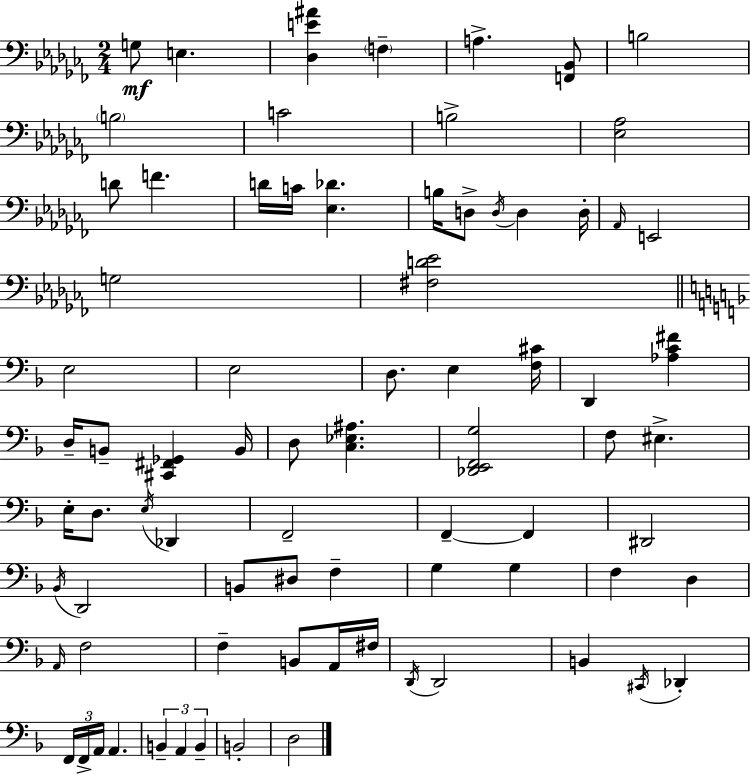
G3/e E3/q. [Db3,E4,A#4]/q F3/q A3/q. [F2,Bb2]/e B3/h B3/h C4/h B3/h [Eb3,Ab3]/h D4/e F4/q. D4/s C4/s [Eb3,Db4]/q. B3/s D3/e {D3/s} D3/q D3/s {Ab2/s} E2/h G3/h [F#3,D4,Eb4]/h E3/h E3/h D3/e. E3/q [F3,C#4]/s D2/q [Ab3,C4,F#4]/q D3/s B2/e [C#2,F#2,Gb2]/q B2/s D3/e [C3,Eb3,A#3]/q. [Db2,E2,F2,G3]/h F3/e E#3/q. E3/s D3/e. {E3/s} Db2/q F2/h F2/q F2/q D#2/h {Bb2/s} D2/h B2/e D#3/e F3/q G3/q G3/q F3/q D3/q {A2/s} F3/h F3/q B2/e A2/s F#3/s {D2/s} D2/h B2/q {C#2/s} Db2/q 3(F2/s F2/s A2/s) A2/q. 3(B2/q A2/q B2/q) B2/h D3/h